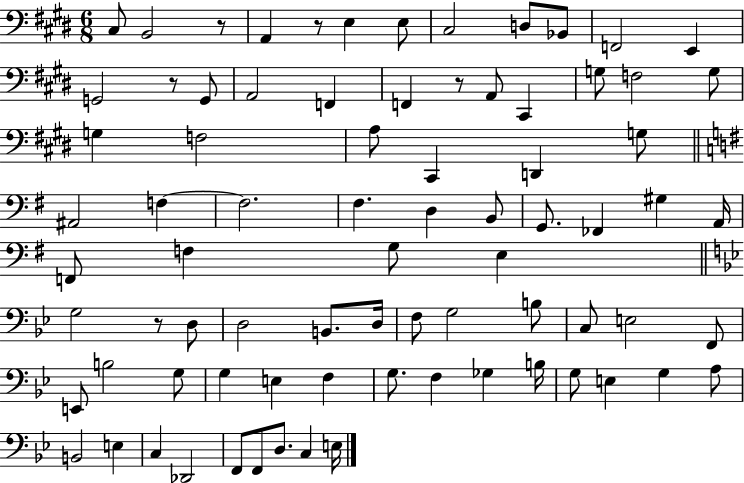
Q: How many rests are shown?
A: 5